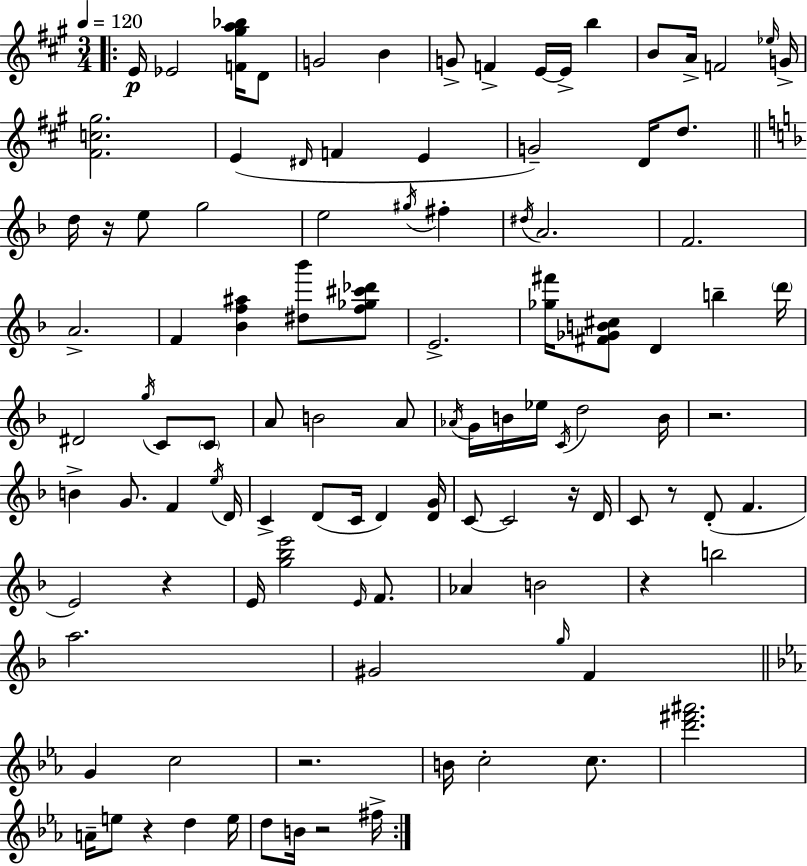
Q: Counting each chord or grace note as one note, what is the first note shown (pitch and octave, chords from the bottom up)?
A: E4